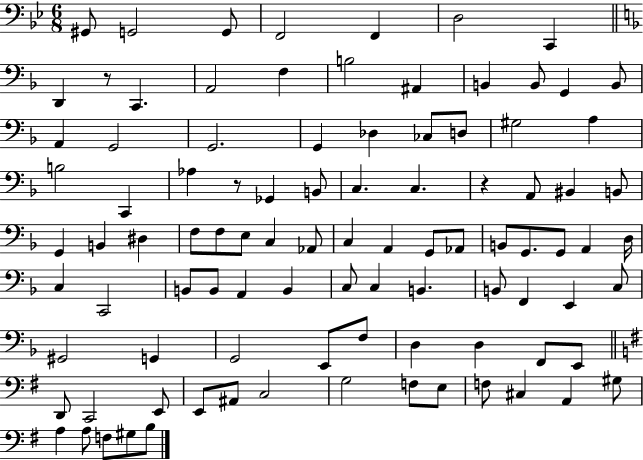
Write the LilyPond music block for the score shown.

{
  \clef bass
  \numericTimeSignature
  \time 6/8
  \key bes \major
  gis,8 g,2 g,8 | f,2 f,4 | d2 c,4 | \bar "||" \break \key f \major d,4 r8 c,4. | a,2 f4 | b2 ais,4 | b,4 b,8 g,4 b,8 | \break a,4 g,2 | g,2. | g,4 des4 ces8 d8 | gis2 a4 | \break b2 c,4 | aes4 r8 ges,4 b,8 | c4. c4. | r4 a,8 bis,4 b,8 | \break g,4 b,4 dis4 | f8 f8 e8 c4 aes,8 | c4 a,4 g,8 aes,8 | b,8 g,8. g,8 a,4 d16 | \break c4 c,2 | b,8 b,8 a,4 b,4 | c8 c4 b,4. | b,8 f,4 e,4 c8 | \break gis,2 g,4 | g,2 e,8 f8 | d4 d4 f,8 e,8 | \bar "||" \break \key g \major d,8 c,2 e,8 | e,8 ais,8 c2 | g2 f8 e8 | f8 cis4 a,4 gis8 | \break a4 a8 f8 gis8 b8 | \bar "|."
}